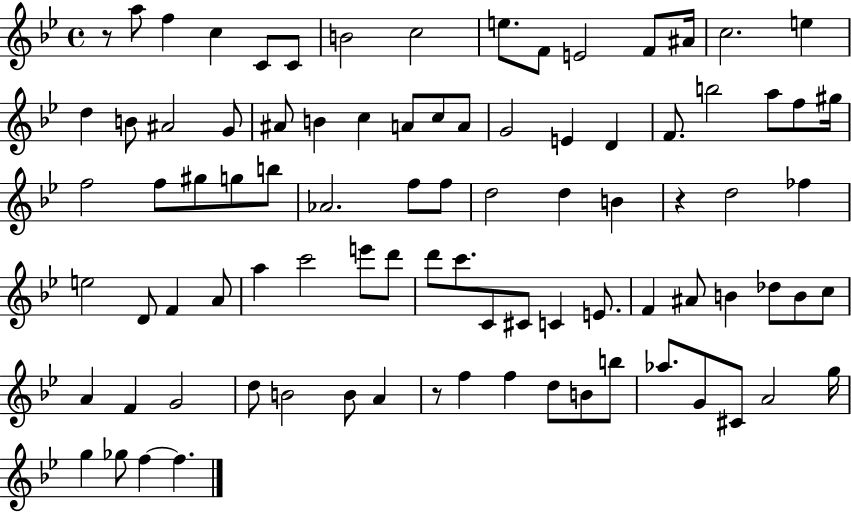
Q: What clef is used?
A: treble